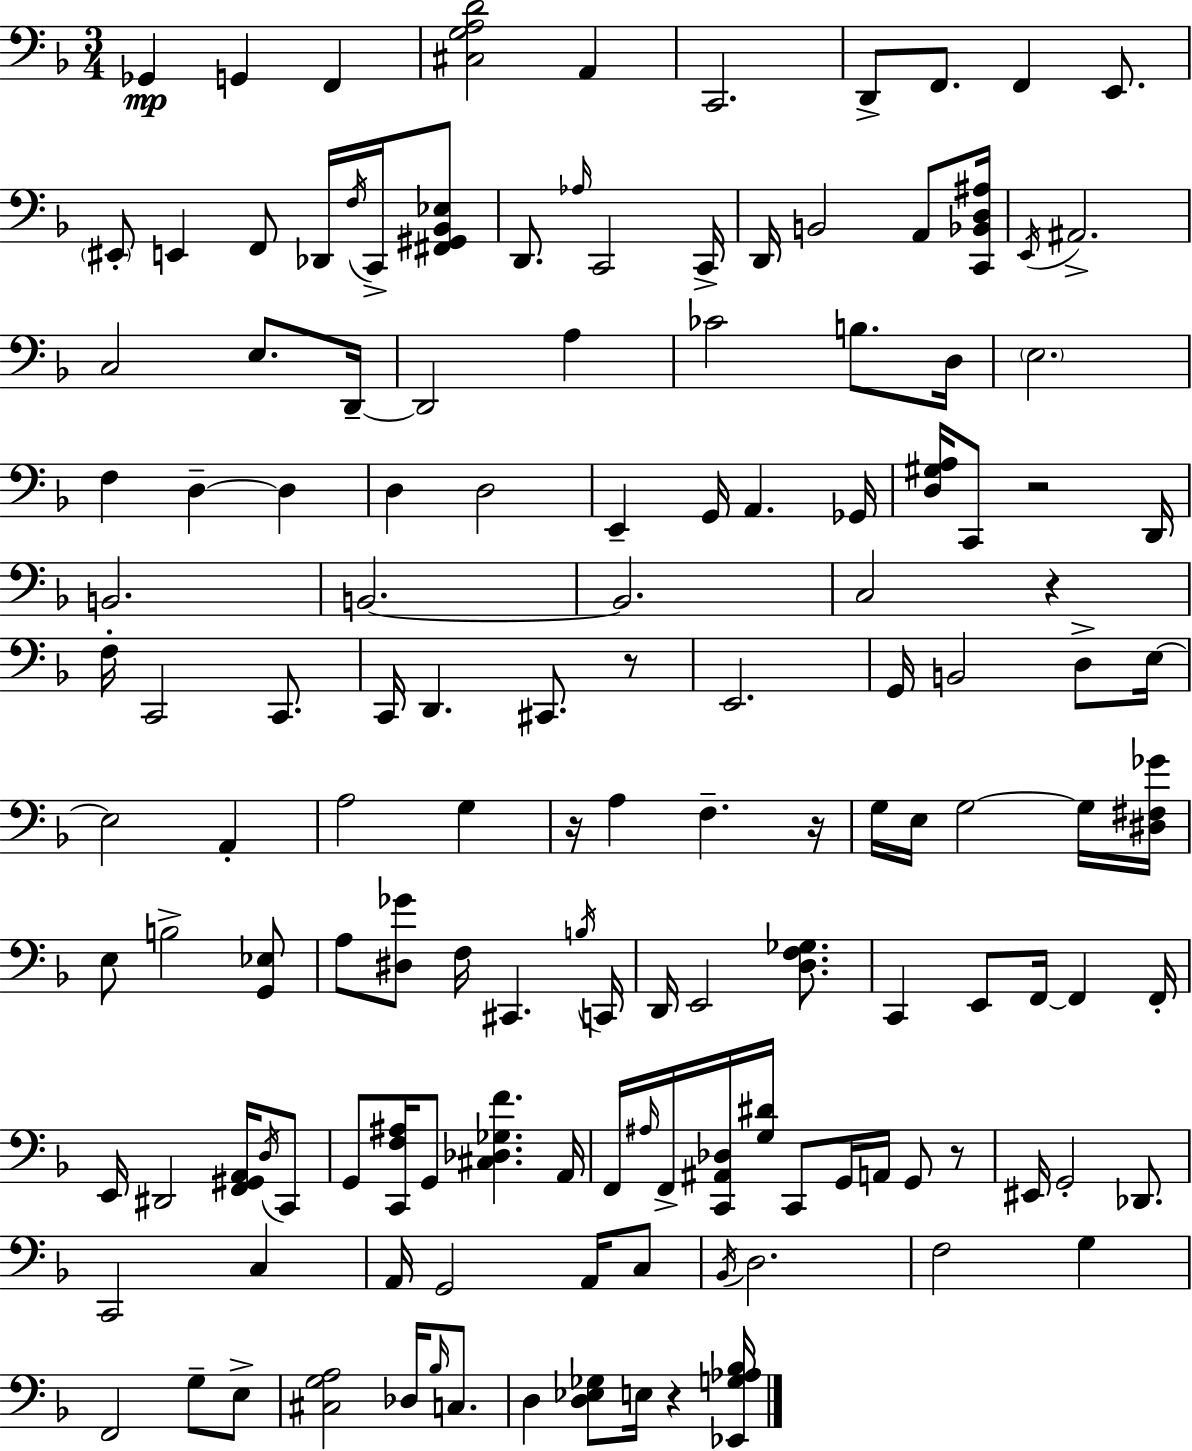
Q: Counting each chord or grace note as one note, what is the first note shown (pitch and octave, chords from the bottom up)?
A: Gb2